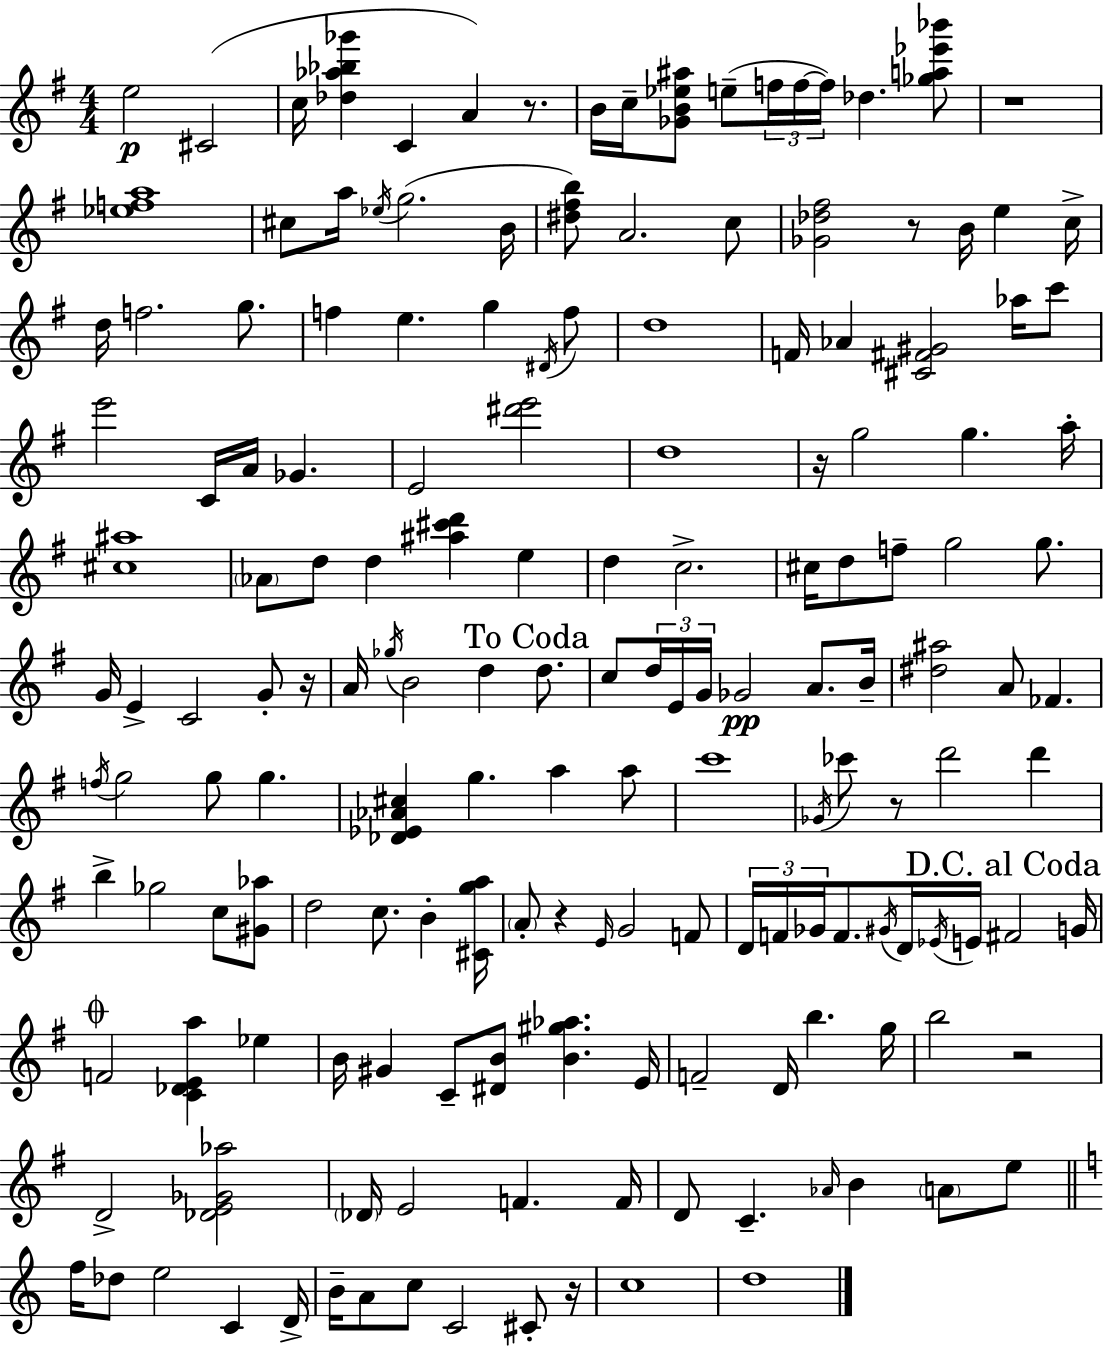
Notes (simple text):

E5/h C#4/h C5/s [Db5,Ab5,Bb5,Gb6]/q C4/q A4/q R/e. B4/s C5/s [Gb4,B4,Eb5,A#5]/e E5/e 3(F5/s F5/s F5/s) Db5/q. [Gb5,A5,Eb6,Bb6]/e R/w [Eb5,F5,A5]/w C#5/e A5/s {Eb5/s} G5/h. B4/s [D#5,F#5,B5]/e A4/h. C5/e [Gb4,Db5,F#5]/h R/e B4/s E5/q C5/s D5/s F5/h. G5/e. F5/q E5/q. G5/q {D#4/s} F5/e D5/w F4/s Ab4/q [C#4,F#4,G#4]/h Ab5/s C6/e E6/h C4/s A4/s Gb4/q. E4/h [D#6,E6]/h D5/w R/s G5/h G5/q. A5/s [C#5,A#5]/w Ab4/e D5/e D5/q [A#5,C#6,D6]/q E5/q D5/q C5/h. C#5/s D5/e F5/e G5/h G5/e. G4/s E4/q C4/h G4/e R/s A4/s {Gb5/s} B4/h D5/q D5/e. C5/e 3(D5/s E4/s G4/s) Gb4/h A4/e. B4/s [D#5,A#5]/h A4/e Fb4/q. {F5/s} G5/h G5/e G5/q. [Db4,Eb4,Ab4,C#5]/q G5/q. A5/q A5/e C6/w {Gb4/s} Cb6/e R/e D6/h D6/q B5/q Gb5/h C5/e [G#4,Ab5]/e D5/h C5/e. B4/q [C#4,G5,A5]/s A4/e R/q {E4/s} G4/h F4/e 3(D4/s F4/s Gb4/s) F4/e. {G#4/s} D4/s {Eb4/s} E4/s F#4/h G4/s F4/h [C4,Db4,E4,A5]/q Eb5/q B4/s G#4/q C4/e [D#4,B4]/e [B4,G#5,Ab5]/q. E4/s F4/h D4/s B5/q. G5/s B5/h R/h D4/h [Db4,E4,Gb4,Ab5]/h Db4/s E4/h F4/q. F4/s D4/e C4/q. {Ab4/s} B4/q A4/e E5/e F5/s Db5/e E5/h C4/q D4/s B4/s A4/e C5/e C4/h C#4/e R/s C5/w D5/w